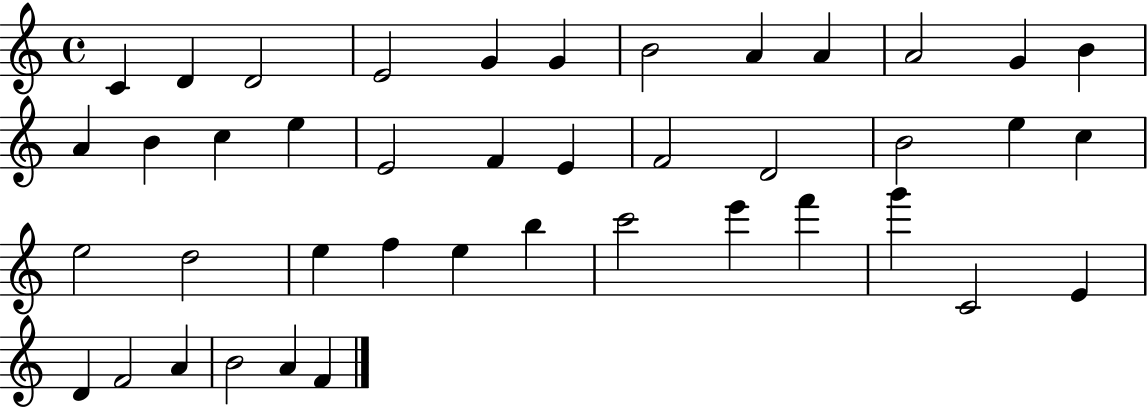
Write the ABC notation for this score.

X:1
T:
M:C
L:1/8
K:C
C2 D2 D4 | E4 G2 G2 | B4 A2 A2 | A4 G2 B2 |
A2 B2 c2 e2 | E4 F2 E2 | F4 D4 | B4 e2 c2 |
e4 d4 | e2 f2 e2 b2 | c'4 e'2 f'2 | g'2 C4 E2 |
D2 F4 A2 | B4 A2 F2 |]